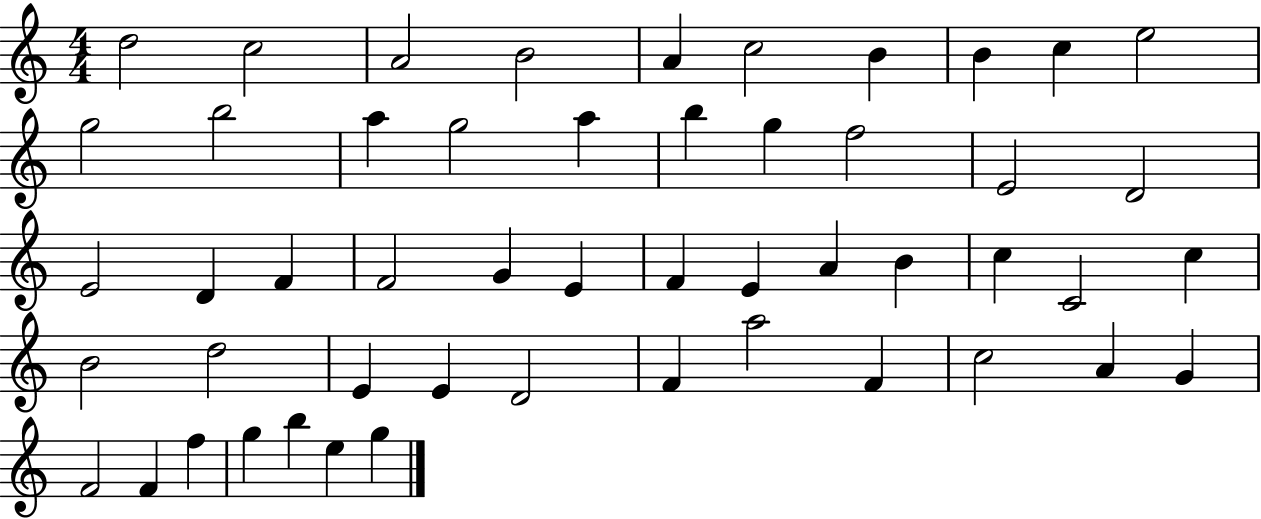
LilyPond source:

{
  \clef treble
  \numericTimeSignature
  \time 4/4
  \key c \major
  d''2 c''2 | a'2 b'2 | a'4 c''2 b'4 | b'4 c''4 e''2 | \break g''2 b''2 | a''4 g''2 a''4 | b''4 g''4 f''2 | e'2 d'2 | \break e'2 d'4 f'4 | f'2 g'4 e'4 | f'4 e'4 a'4 b'4 | c''4 c'2 c''4 | \break b'2 d''2 | e'4 e'4 d'2 | f'4 a''2 f'4 | c''2 a'4 g'4 | \break f'2 f'4 f''4 | g''4 b''4 e''4 g''4 | \bar "|."
}